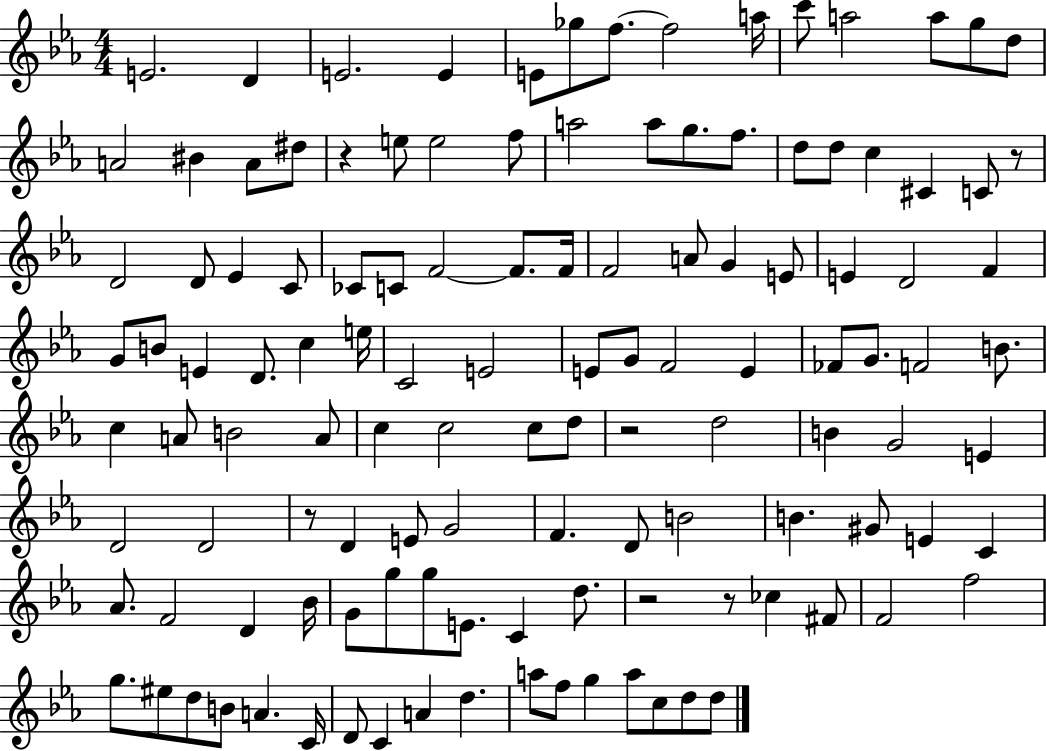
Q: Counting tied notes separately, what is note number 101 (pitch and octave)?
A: G5